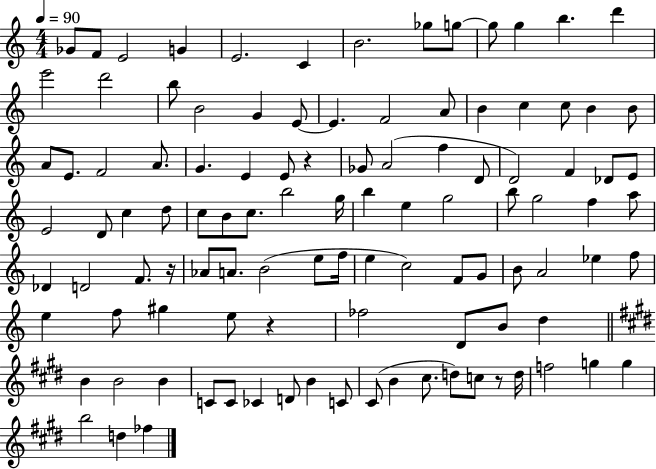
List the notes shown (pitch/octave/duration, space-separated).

Gb4/e F4/e E4/h G4/q E4/h. C4/q B4/h. Gb5/e G5/e G5/e G5/q B5/q. D6/q E6/h D6/h B5/e B4/h G4/q E4/e E4/q. F4/h A4/e B4/q C5/q C5/e B4/q B4/e A4/e E4/e. F4/h A4/e. G4/q. E4/q E4/e R/q Gb4/e A4/h F5/q D4/e D4/h F4/q Db4/e E4/e E4/h D4/e C5/q D5/e C5/e B4/e C5/e. B5/h G5/s B5/q E5/q G5/h B5/e G5/h F5/q A5/e Db4/q D4/h F4/e. R/s Ab4/e A4/e. B4/h E5/e F5/s E5/q C5/h F4/e G4/e B4/e A4/h Eb5/q F5/e E5/q F5/e G#5/q E5/e R/q Fb5/h D4/e B4/e D5/q B4/q B4/h B4/q C4/e C4/e Cb4/q D4/e B4/q C4/e C#4/e B4/q C#5/e. D5/e C5/e R/e D5/s F5/h G5/q G5/q B5/h D5/q Fb5/q